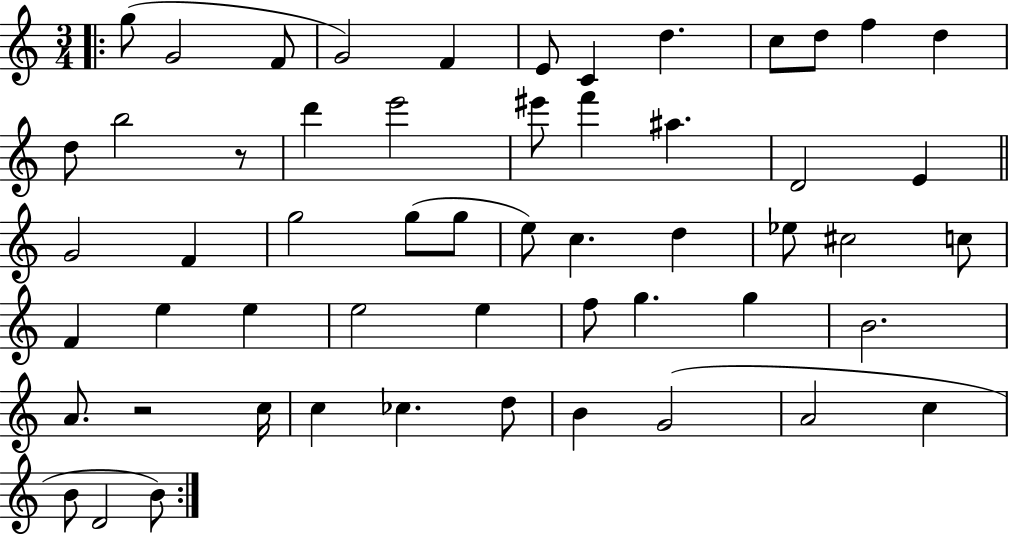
{
  \clef treble
  \numericTimeSignature
  \time 3/4
  \key c \major
  \repeat volta 2 { \bar ".|:" g''8( g'2 f'8 | g'2) f'4 | e'8 c'4 d''4. | c''8 d''8 f''4 d''4 | \break d''8 b''2 r8 | d'''4 e'''2 | eis'''8 f'''4 ais''4. | d'2 e'4 | \break \bar "||" \break \key a \minor g'2 f'4 | g''2 g''8( g''8 | e''8) c''4. d''4 | ees''8 cis''2 c''8 | \break f'4 e''4 e''4 | e''2 e''4 | f''8 g''4. g''4 | b'2. | \break a'8. r2 c''16 | c''4 ces''4. d''8 | b'4 g'2( | a'2 c''4 | \break b'8 d'2 b'8) | }
}